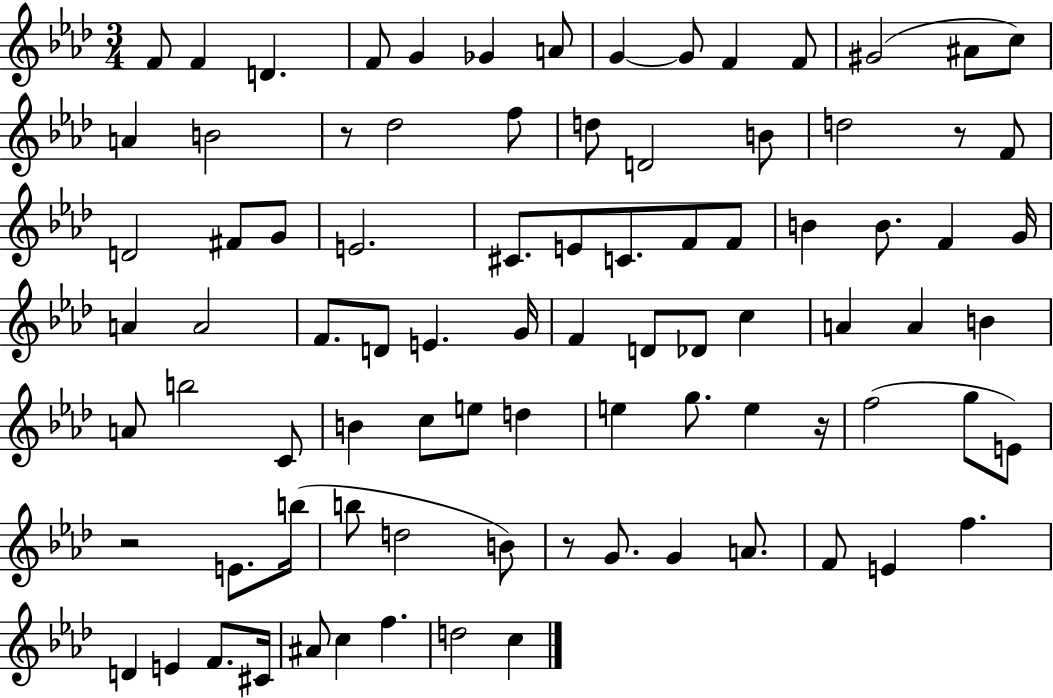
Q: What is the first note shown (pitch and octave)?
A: F4